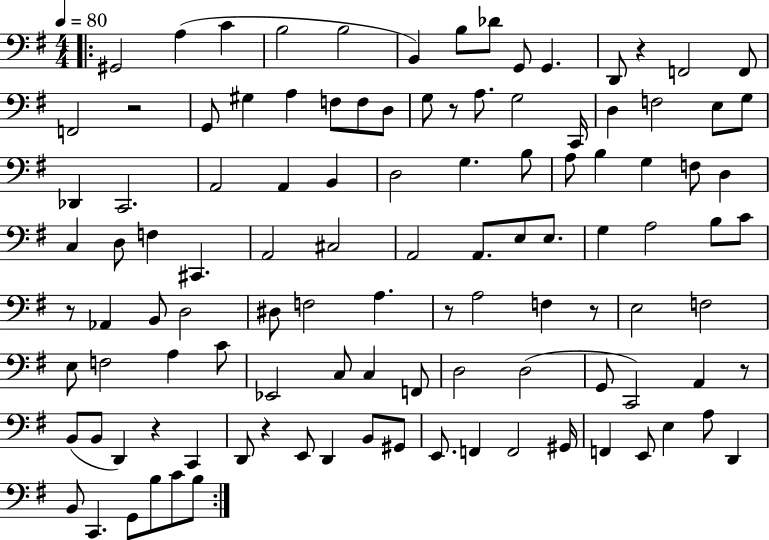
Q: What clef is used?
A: bass